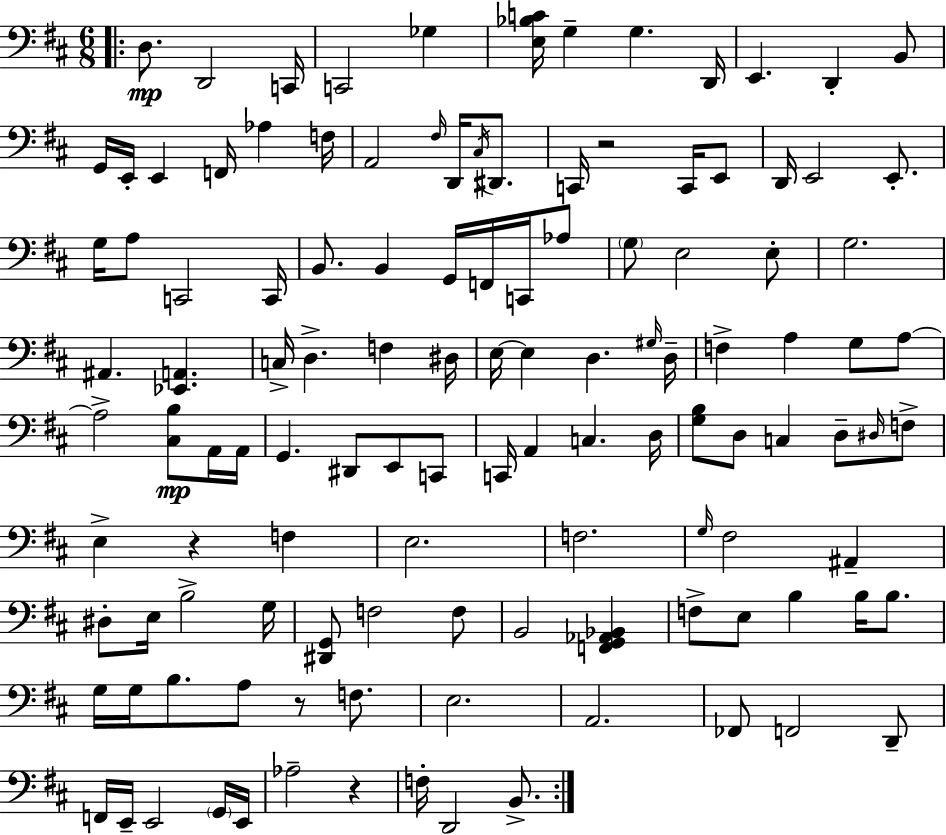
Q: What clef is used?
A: bass